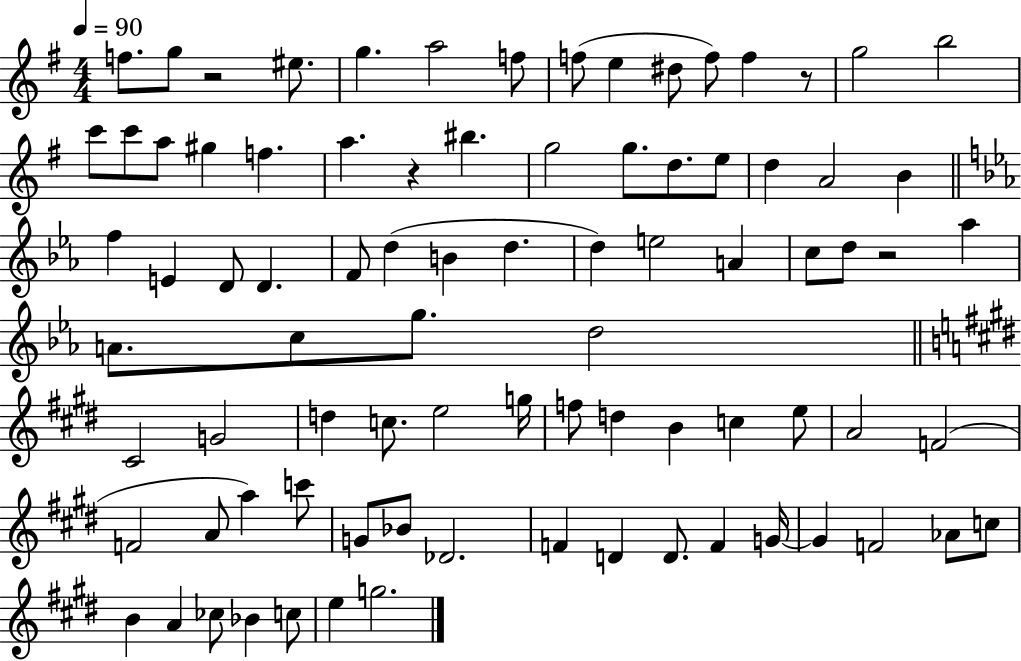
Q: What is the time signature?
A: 4/4